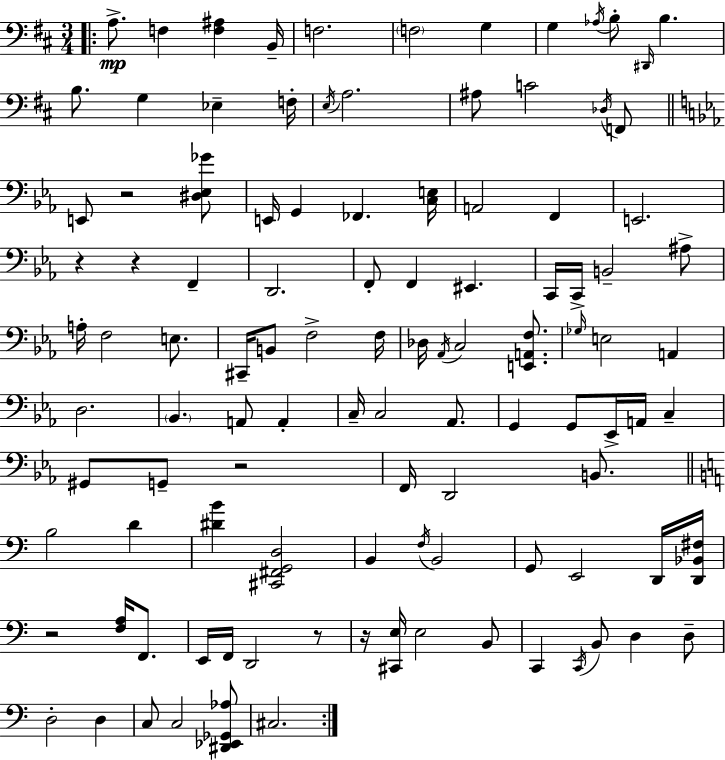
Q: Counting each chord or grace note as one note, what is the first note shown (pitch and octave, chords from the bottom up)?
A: A3